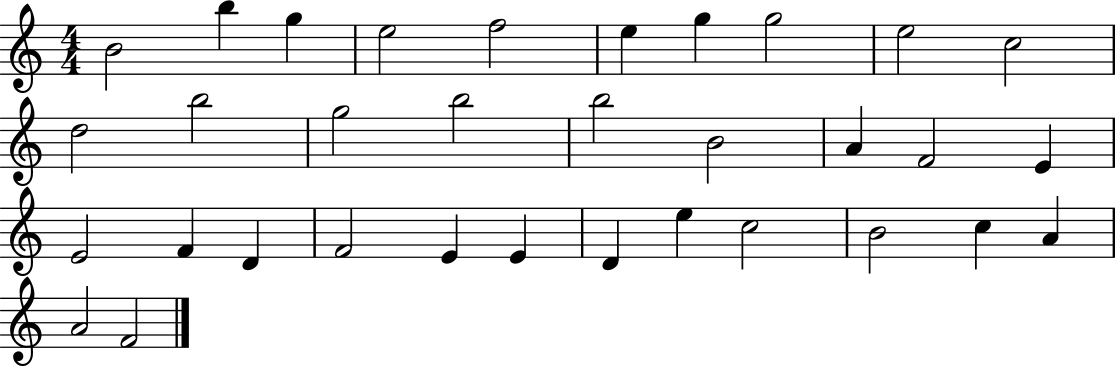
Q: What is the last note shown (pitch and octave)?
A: F4